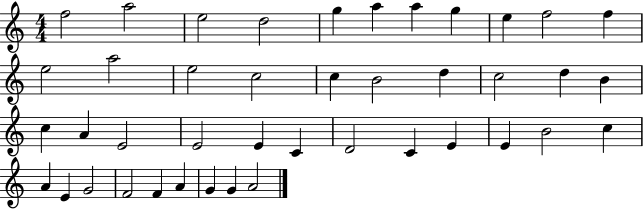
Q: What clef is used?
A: treble